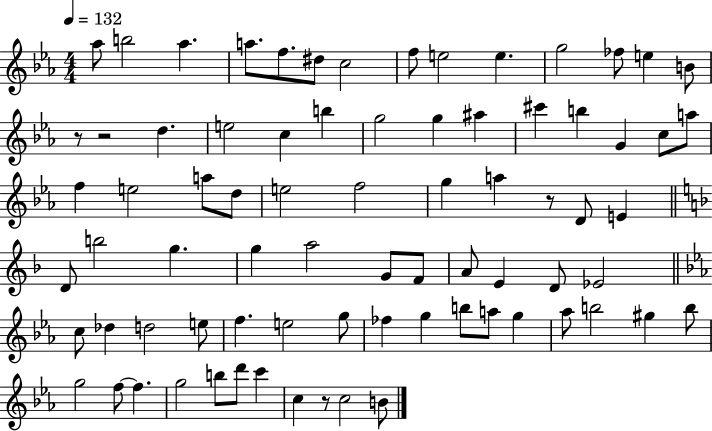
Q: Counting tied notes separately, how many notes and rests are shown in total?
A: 77